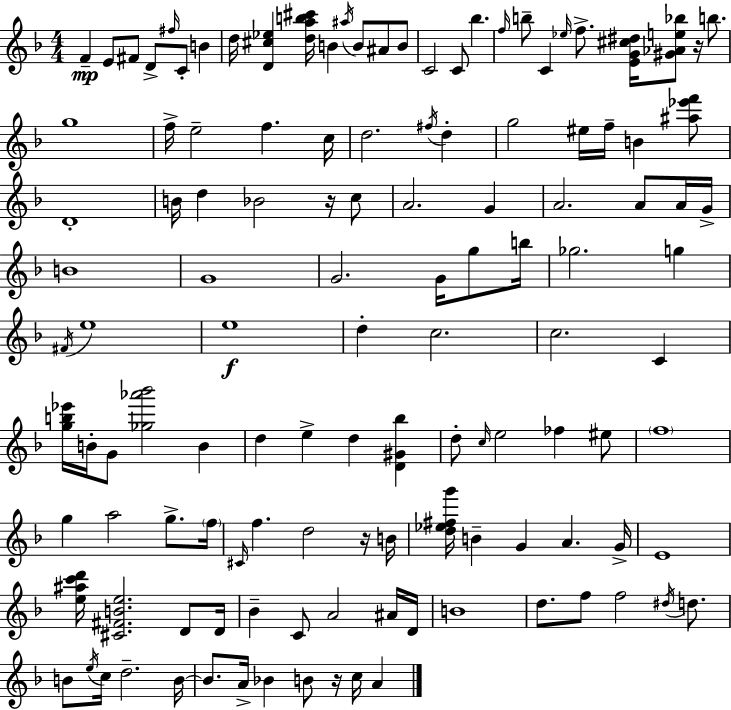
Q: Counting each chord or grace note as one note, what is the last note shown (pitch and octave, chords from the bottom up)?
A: A4